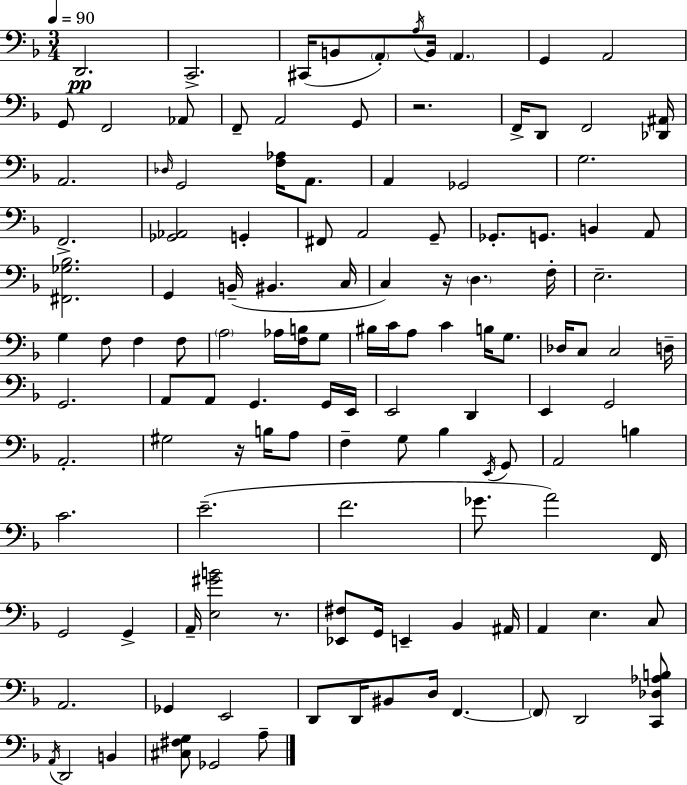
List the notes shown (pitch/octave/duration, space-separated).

D2/h. C2/h. C#2/s B2/e A2/e {A3/s} B2/s A2/q. G2/q A2/h G2/e F2/h Ab2/e F2/e A2/h G2/e R/h. F2/s D2/e F2/h [Db2,A#2]/s A2/h. {Db3/s} G2/h [F3,Ab3]/s A2/e. A2/q Gb2/h G3/h. F2/h. [Gb2,Ab2]/h G2/q F#2/e A2/h G2/e Gb2/e. G2/e. B2/q A2/e [F#2,Gb3,Bb3]/h. G2/q B2/s B#2/q. C3/s C3/q R/s D3/q. F3/s E3/h. G3/q F3/e F3/q F3/e A3/h Ab3/s [F3,B3]/s G3/e B#3/s C4/s A3/e C4/q B3/s G3/e. Db3/s C3/e C3/h D3/s G2/h. A2/e A2/e G2/q. G2/s E2/s E2/h D2/q E2/q G2/h A2/h. G#3/h R/s B3/s A3/e F3/q G3/e Bb3/q {E2/s} G2/e A2/h B3/q C4/h. E4/h. F4/h. Gb4/e. A4/h F2/s G2/h G2/q A2/s [E3,G#4,B4]/h R/e. [Eb2,F#3]/e G2/s E2/q Bb2/q A#2/s A2/q E3/q. C3/e A2/h. Gb2/q E2/h D2/e D2/s B#2/e D3/s F2/q. F2/e D2/h [C2,Db3,Ab3,B3]/e {A2/s} D2/h B2/q [C#3,F#3,G3]/e Gb2/h A3/e